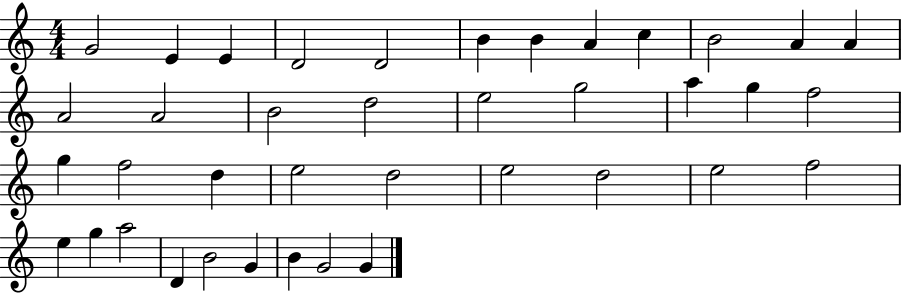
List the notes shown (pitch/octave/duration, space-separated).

G4/h E4/q E4/q D4/h D4/h B4/q B4/q A4/q C5/q B4/h A4/q A4/q A4/h A4/h B4/h D5/h E5/h G5/h A5/q G5/q F5/h G5/q F5/h D5/q E5/h D5/h E5/h D5/h E5/h F5/h E5/q G5/q A5/h D4/q B4/h G4/q B4/q G4/h G4/q